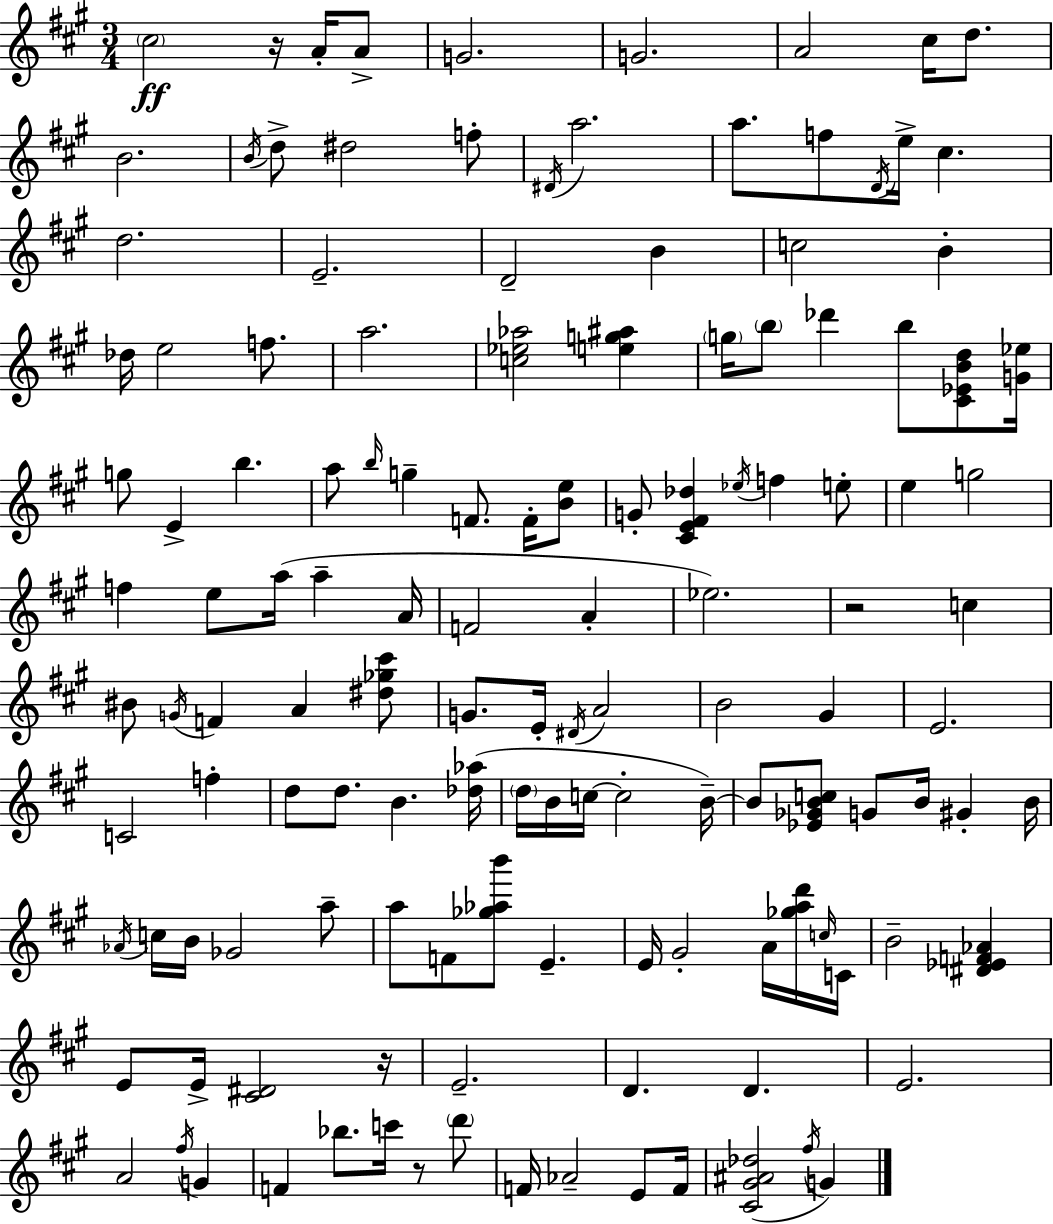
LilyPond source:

{
  \clef treble
  \numericTimeSignature
  \time 3/4
  \key a \major
  \parenthesize cis''2\ff r16 a'16-. a'8-> | g'2. | g'2. | a'2 cis''16 d''8. | \break b'2. | \acciaccatura { b'16 } d''8-> dis''2 f''8-. | \acciaccatura { dis'16 } a''2. | a''8. f''8 \acciaccatura { d'16 } e''16-> cis''4. | \break d''2. | e'2.-- | d'2-- b'4 | c''2 b'4-. | \break des''16 e''2 f''8. | a''2. | <c'' ees'' aes''>2 <e'' g'' ais''>4 | \parenthesize g''16 \parenthesize b''8 des'''4 b''8 <cis' ees' b' d''>8 <g' ees''>16 | \break g''8 e'4-> b''4. | a''8 \grace { b''16 } g''4-- f'8. f'16-. <b' e''>8 | g'8-. <cis' e' fis' des''>4 \acciaccatura { ees''16 } f''4 e''8-. | e''4 g''2 | \break f''4 e''8 a''16( a''4-- a'16 | f'2 a'4-. | ees''2.) | r2 c''4 | \break bis'8 \acciaccatura { g'16 } f'4 a'4 <dis'' ges'' cis'''>8 | g'8. e'16-. \acciaccatura { dis'16 } a'2 | b'2 gis'4 | e'2. | \break c'2 f''4-. | d''8 d''8. b'4. <des'' aes''>16( | \parenthesize d''16 b'16 c''16~ c''2-. b'16--~) | b'8 <ees' ges' b' c''>8 g'8 b'16 gis'4-. b'16 | \break \acciaccatura { aes'16 } c''16 b'16 ges'2 a''8-- | a''8 f'8 <ges'' aes'' b'''>8 e'4.-- | e'16 gis'2-. a'16 <ges'' a'' d'''>16 \grace { c''16 } c'16 | b'2-- <dis' ees' f' aes'>4 | \break e'8 e'16-> <cis' dis'>2 r16 | e'2.-- | d'4. d'4. | e'2. | \break a'2 \acciaccatura { fis''16 } g'4 | f'4 bes''8. c'''16 r8 \parenthesize d'''8 | f'16 aes'2-- e'8 f'16 | <cis' gis' ais' des''>2( \acciaccatura { fis''16 } g'4) | \break \bar "|."
}